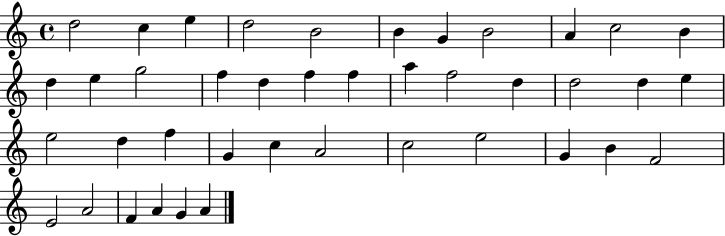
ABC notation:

X:1
T:
M:C
L:1/8
K:C
d4 c2 e2 | d4 B4 | B2 G2 B4 | A2 c4 B2 |
d2 e2 g4 | f2 d2 f2 f2 | a2 f4 d2 | d4 d2 e2 |
e4 d2 f2 | G2 c2 A4 | c4 e4 | G2 B2 F4 |
E4 A4 | F2 A2 G2 A2 |]